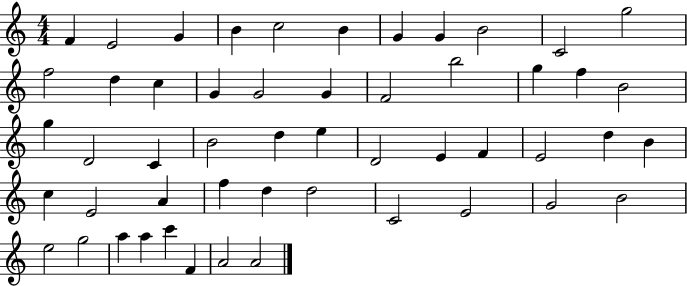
X:1
T:
M:4/4
L:1/8
K:C
F2 E4 G2 | B2 c4 B2 | G2 G2 B4 | C4 g4 |
f4 d2 c2 | G2 G4 G2 | F4 b4 | g2 f2 B4 |
g2 D4 C2 | B4 d2 e2 | D4 E2 F2 | E4 d2 B2 |
c2 E4 A2 | f2 d2 d4 | C4 E4 | G4 B4 |
e4 g4 | a2 a2 c'2 F2 | A4 A4 |]